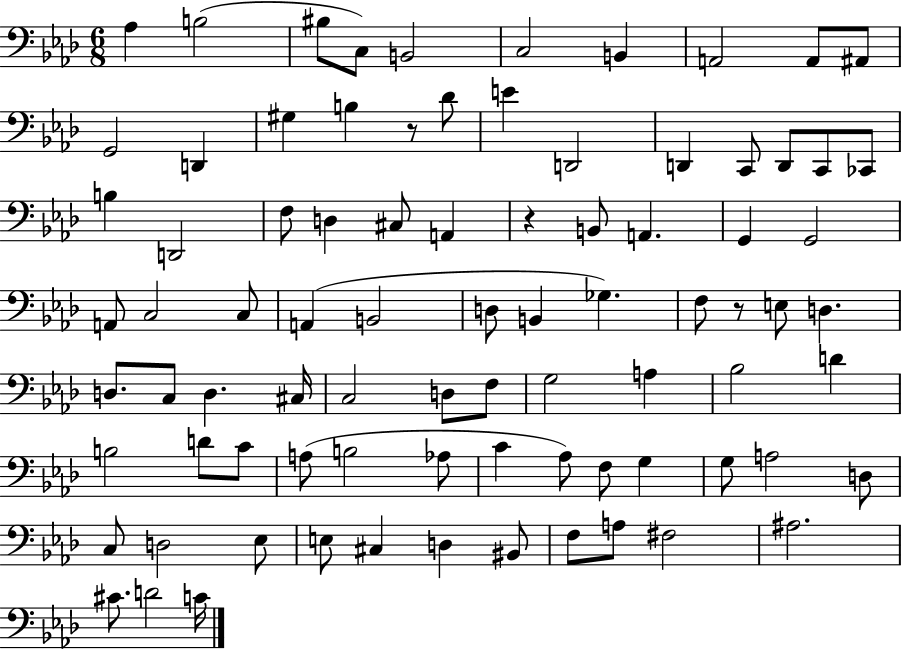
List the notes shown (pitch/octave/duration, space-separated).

Ab3/q B3/h B#3/e C3/e B2/h C3/h B2/q A2/h A2/e A#2/e G2/h D2/q G#3/q B3/q R/e Db4/e E4/q D2/h D2/q C2/e D2/e C2/e Cb2/e B3/q D2/h F3/e D3/q C#3/e A2/q R/q B2/e A2/q. G2/q G2/h A2/e C3/h C3/e A2/q B2/h D3/e B2/q Gb3/q. F3/e R/e E3/e D3/q. D3/e. C3/e D3/q. C#3/s C3/h D3/e F3/e G3/h A3/q Bb3/h D4/q B3/h D4/e C4/e A3/e B3/h Ab3/e C4/q Ab3/e F3/e G3/q G3/e A3/h D3/e C3/e D3/h Eb3/e E3/e C#3/q D3/q B#2/e F3/e A3/e F#3/h A#3/h. C#4/e. D4/h C4/s